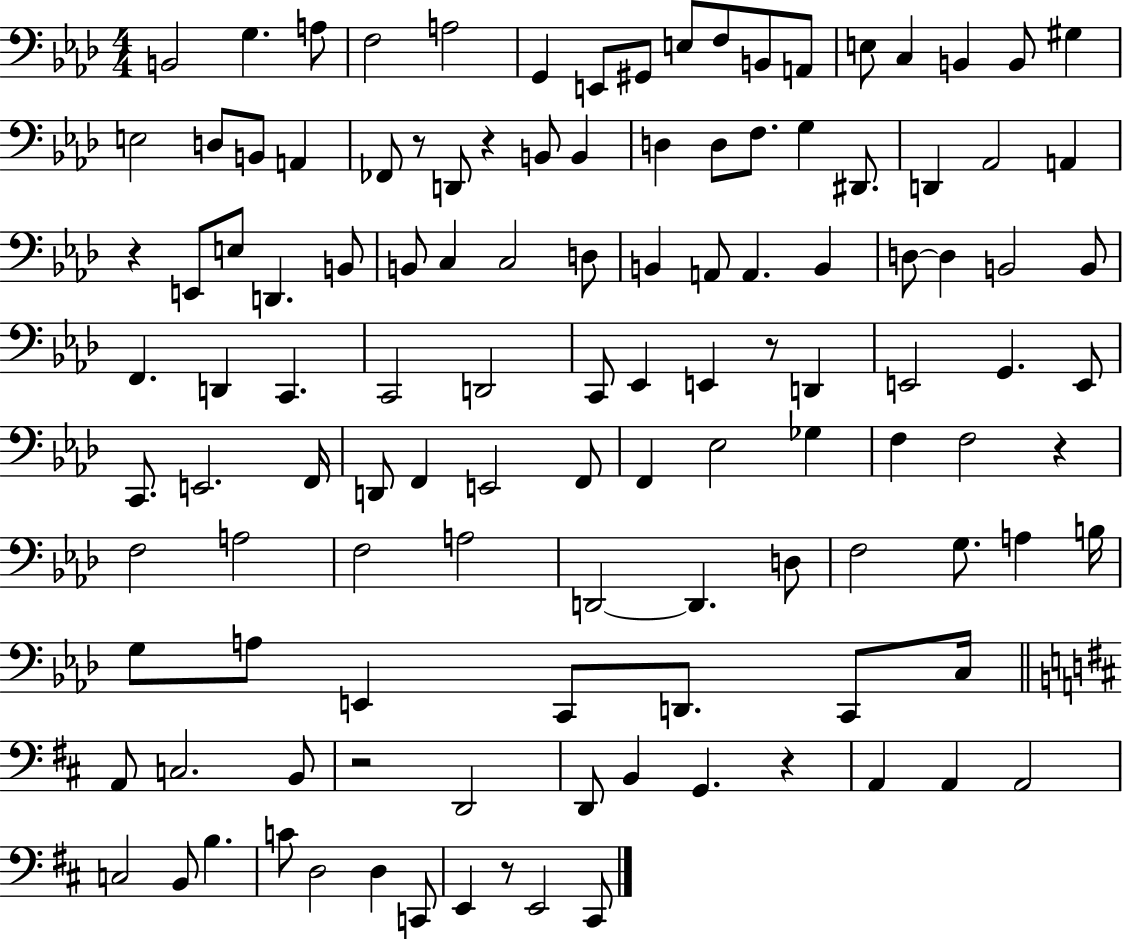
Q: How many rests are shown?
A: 8